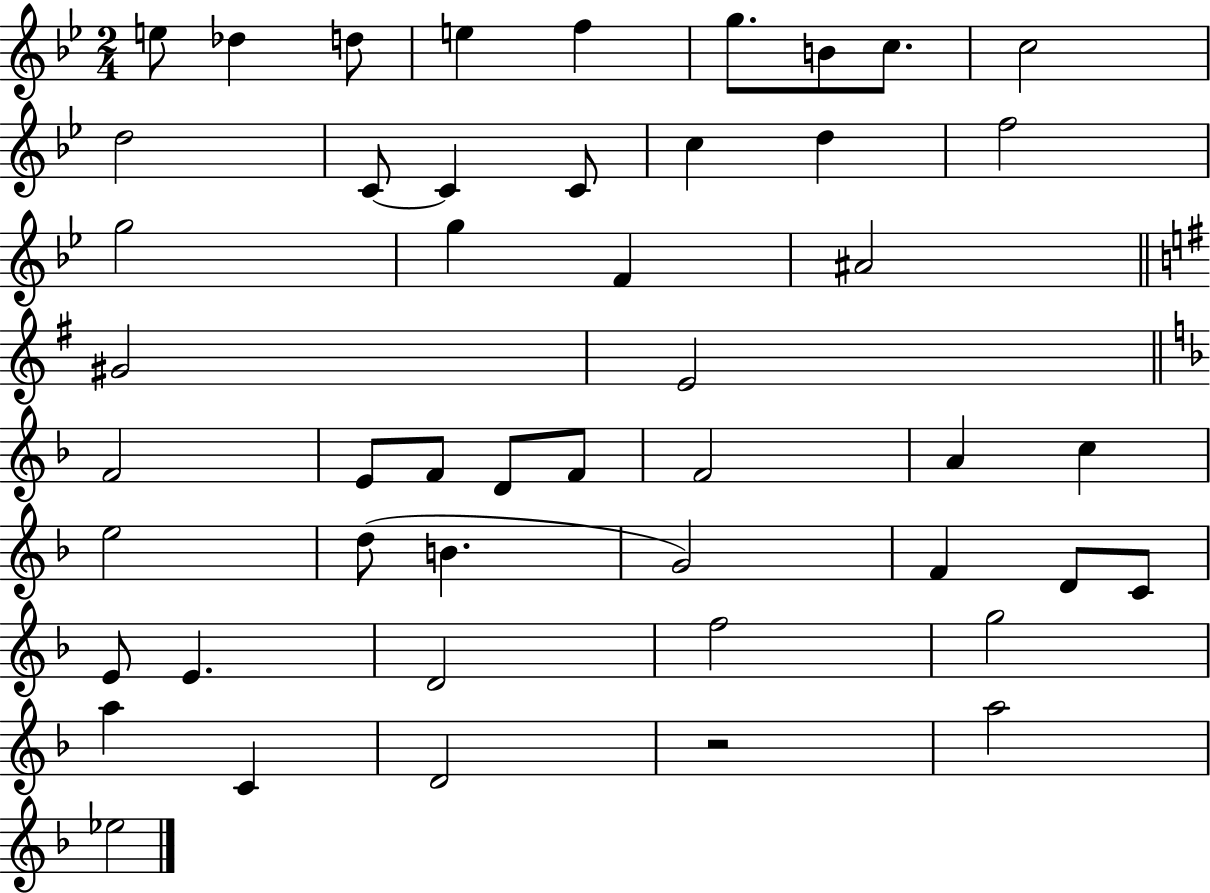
E5/e Db5/q D5/e E5/q F5/q G5/e. B4/e C5/e. C5/h D5/h C4/e C4/q C4/e C5/q D5/q F5/h G5/h G5/q F4/q A#4/h G#4/h E4/h F4/h E4/e F4/e D4/e F4/e F4/h A4/q C5/q E5/h D5/e B4/q. G4/h F4/q D4/e C4/e E4/e E4/q. D4/h F5/h G5/h A5/q C4/q D4/h R/h A5/h Eb5/h